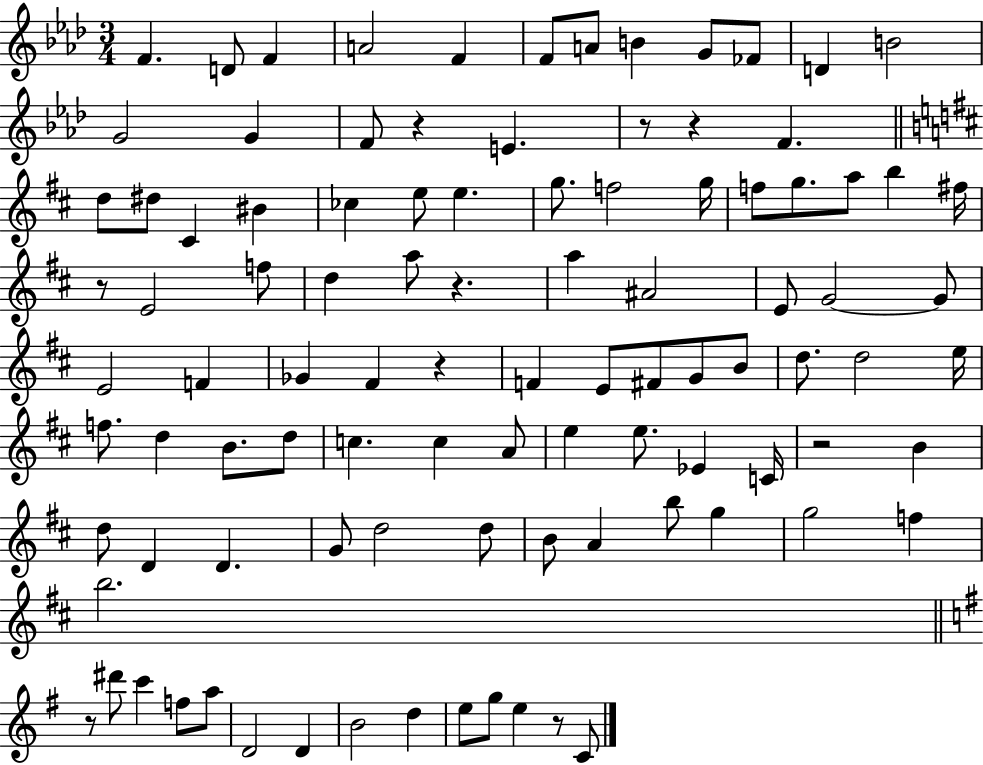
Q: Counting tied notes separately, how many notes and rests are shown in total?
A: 99